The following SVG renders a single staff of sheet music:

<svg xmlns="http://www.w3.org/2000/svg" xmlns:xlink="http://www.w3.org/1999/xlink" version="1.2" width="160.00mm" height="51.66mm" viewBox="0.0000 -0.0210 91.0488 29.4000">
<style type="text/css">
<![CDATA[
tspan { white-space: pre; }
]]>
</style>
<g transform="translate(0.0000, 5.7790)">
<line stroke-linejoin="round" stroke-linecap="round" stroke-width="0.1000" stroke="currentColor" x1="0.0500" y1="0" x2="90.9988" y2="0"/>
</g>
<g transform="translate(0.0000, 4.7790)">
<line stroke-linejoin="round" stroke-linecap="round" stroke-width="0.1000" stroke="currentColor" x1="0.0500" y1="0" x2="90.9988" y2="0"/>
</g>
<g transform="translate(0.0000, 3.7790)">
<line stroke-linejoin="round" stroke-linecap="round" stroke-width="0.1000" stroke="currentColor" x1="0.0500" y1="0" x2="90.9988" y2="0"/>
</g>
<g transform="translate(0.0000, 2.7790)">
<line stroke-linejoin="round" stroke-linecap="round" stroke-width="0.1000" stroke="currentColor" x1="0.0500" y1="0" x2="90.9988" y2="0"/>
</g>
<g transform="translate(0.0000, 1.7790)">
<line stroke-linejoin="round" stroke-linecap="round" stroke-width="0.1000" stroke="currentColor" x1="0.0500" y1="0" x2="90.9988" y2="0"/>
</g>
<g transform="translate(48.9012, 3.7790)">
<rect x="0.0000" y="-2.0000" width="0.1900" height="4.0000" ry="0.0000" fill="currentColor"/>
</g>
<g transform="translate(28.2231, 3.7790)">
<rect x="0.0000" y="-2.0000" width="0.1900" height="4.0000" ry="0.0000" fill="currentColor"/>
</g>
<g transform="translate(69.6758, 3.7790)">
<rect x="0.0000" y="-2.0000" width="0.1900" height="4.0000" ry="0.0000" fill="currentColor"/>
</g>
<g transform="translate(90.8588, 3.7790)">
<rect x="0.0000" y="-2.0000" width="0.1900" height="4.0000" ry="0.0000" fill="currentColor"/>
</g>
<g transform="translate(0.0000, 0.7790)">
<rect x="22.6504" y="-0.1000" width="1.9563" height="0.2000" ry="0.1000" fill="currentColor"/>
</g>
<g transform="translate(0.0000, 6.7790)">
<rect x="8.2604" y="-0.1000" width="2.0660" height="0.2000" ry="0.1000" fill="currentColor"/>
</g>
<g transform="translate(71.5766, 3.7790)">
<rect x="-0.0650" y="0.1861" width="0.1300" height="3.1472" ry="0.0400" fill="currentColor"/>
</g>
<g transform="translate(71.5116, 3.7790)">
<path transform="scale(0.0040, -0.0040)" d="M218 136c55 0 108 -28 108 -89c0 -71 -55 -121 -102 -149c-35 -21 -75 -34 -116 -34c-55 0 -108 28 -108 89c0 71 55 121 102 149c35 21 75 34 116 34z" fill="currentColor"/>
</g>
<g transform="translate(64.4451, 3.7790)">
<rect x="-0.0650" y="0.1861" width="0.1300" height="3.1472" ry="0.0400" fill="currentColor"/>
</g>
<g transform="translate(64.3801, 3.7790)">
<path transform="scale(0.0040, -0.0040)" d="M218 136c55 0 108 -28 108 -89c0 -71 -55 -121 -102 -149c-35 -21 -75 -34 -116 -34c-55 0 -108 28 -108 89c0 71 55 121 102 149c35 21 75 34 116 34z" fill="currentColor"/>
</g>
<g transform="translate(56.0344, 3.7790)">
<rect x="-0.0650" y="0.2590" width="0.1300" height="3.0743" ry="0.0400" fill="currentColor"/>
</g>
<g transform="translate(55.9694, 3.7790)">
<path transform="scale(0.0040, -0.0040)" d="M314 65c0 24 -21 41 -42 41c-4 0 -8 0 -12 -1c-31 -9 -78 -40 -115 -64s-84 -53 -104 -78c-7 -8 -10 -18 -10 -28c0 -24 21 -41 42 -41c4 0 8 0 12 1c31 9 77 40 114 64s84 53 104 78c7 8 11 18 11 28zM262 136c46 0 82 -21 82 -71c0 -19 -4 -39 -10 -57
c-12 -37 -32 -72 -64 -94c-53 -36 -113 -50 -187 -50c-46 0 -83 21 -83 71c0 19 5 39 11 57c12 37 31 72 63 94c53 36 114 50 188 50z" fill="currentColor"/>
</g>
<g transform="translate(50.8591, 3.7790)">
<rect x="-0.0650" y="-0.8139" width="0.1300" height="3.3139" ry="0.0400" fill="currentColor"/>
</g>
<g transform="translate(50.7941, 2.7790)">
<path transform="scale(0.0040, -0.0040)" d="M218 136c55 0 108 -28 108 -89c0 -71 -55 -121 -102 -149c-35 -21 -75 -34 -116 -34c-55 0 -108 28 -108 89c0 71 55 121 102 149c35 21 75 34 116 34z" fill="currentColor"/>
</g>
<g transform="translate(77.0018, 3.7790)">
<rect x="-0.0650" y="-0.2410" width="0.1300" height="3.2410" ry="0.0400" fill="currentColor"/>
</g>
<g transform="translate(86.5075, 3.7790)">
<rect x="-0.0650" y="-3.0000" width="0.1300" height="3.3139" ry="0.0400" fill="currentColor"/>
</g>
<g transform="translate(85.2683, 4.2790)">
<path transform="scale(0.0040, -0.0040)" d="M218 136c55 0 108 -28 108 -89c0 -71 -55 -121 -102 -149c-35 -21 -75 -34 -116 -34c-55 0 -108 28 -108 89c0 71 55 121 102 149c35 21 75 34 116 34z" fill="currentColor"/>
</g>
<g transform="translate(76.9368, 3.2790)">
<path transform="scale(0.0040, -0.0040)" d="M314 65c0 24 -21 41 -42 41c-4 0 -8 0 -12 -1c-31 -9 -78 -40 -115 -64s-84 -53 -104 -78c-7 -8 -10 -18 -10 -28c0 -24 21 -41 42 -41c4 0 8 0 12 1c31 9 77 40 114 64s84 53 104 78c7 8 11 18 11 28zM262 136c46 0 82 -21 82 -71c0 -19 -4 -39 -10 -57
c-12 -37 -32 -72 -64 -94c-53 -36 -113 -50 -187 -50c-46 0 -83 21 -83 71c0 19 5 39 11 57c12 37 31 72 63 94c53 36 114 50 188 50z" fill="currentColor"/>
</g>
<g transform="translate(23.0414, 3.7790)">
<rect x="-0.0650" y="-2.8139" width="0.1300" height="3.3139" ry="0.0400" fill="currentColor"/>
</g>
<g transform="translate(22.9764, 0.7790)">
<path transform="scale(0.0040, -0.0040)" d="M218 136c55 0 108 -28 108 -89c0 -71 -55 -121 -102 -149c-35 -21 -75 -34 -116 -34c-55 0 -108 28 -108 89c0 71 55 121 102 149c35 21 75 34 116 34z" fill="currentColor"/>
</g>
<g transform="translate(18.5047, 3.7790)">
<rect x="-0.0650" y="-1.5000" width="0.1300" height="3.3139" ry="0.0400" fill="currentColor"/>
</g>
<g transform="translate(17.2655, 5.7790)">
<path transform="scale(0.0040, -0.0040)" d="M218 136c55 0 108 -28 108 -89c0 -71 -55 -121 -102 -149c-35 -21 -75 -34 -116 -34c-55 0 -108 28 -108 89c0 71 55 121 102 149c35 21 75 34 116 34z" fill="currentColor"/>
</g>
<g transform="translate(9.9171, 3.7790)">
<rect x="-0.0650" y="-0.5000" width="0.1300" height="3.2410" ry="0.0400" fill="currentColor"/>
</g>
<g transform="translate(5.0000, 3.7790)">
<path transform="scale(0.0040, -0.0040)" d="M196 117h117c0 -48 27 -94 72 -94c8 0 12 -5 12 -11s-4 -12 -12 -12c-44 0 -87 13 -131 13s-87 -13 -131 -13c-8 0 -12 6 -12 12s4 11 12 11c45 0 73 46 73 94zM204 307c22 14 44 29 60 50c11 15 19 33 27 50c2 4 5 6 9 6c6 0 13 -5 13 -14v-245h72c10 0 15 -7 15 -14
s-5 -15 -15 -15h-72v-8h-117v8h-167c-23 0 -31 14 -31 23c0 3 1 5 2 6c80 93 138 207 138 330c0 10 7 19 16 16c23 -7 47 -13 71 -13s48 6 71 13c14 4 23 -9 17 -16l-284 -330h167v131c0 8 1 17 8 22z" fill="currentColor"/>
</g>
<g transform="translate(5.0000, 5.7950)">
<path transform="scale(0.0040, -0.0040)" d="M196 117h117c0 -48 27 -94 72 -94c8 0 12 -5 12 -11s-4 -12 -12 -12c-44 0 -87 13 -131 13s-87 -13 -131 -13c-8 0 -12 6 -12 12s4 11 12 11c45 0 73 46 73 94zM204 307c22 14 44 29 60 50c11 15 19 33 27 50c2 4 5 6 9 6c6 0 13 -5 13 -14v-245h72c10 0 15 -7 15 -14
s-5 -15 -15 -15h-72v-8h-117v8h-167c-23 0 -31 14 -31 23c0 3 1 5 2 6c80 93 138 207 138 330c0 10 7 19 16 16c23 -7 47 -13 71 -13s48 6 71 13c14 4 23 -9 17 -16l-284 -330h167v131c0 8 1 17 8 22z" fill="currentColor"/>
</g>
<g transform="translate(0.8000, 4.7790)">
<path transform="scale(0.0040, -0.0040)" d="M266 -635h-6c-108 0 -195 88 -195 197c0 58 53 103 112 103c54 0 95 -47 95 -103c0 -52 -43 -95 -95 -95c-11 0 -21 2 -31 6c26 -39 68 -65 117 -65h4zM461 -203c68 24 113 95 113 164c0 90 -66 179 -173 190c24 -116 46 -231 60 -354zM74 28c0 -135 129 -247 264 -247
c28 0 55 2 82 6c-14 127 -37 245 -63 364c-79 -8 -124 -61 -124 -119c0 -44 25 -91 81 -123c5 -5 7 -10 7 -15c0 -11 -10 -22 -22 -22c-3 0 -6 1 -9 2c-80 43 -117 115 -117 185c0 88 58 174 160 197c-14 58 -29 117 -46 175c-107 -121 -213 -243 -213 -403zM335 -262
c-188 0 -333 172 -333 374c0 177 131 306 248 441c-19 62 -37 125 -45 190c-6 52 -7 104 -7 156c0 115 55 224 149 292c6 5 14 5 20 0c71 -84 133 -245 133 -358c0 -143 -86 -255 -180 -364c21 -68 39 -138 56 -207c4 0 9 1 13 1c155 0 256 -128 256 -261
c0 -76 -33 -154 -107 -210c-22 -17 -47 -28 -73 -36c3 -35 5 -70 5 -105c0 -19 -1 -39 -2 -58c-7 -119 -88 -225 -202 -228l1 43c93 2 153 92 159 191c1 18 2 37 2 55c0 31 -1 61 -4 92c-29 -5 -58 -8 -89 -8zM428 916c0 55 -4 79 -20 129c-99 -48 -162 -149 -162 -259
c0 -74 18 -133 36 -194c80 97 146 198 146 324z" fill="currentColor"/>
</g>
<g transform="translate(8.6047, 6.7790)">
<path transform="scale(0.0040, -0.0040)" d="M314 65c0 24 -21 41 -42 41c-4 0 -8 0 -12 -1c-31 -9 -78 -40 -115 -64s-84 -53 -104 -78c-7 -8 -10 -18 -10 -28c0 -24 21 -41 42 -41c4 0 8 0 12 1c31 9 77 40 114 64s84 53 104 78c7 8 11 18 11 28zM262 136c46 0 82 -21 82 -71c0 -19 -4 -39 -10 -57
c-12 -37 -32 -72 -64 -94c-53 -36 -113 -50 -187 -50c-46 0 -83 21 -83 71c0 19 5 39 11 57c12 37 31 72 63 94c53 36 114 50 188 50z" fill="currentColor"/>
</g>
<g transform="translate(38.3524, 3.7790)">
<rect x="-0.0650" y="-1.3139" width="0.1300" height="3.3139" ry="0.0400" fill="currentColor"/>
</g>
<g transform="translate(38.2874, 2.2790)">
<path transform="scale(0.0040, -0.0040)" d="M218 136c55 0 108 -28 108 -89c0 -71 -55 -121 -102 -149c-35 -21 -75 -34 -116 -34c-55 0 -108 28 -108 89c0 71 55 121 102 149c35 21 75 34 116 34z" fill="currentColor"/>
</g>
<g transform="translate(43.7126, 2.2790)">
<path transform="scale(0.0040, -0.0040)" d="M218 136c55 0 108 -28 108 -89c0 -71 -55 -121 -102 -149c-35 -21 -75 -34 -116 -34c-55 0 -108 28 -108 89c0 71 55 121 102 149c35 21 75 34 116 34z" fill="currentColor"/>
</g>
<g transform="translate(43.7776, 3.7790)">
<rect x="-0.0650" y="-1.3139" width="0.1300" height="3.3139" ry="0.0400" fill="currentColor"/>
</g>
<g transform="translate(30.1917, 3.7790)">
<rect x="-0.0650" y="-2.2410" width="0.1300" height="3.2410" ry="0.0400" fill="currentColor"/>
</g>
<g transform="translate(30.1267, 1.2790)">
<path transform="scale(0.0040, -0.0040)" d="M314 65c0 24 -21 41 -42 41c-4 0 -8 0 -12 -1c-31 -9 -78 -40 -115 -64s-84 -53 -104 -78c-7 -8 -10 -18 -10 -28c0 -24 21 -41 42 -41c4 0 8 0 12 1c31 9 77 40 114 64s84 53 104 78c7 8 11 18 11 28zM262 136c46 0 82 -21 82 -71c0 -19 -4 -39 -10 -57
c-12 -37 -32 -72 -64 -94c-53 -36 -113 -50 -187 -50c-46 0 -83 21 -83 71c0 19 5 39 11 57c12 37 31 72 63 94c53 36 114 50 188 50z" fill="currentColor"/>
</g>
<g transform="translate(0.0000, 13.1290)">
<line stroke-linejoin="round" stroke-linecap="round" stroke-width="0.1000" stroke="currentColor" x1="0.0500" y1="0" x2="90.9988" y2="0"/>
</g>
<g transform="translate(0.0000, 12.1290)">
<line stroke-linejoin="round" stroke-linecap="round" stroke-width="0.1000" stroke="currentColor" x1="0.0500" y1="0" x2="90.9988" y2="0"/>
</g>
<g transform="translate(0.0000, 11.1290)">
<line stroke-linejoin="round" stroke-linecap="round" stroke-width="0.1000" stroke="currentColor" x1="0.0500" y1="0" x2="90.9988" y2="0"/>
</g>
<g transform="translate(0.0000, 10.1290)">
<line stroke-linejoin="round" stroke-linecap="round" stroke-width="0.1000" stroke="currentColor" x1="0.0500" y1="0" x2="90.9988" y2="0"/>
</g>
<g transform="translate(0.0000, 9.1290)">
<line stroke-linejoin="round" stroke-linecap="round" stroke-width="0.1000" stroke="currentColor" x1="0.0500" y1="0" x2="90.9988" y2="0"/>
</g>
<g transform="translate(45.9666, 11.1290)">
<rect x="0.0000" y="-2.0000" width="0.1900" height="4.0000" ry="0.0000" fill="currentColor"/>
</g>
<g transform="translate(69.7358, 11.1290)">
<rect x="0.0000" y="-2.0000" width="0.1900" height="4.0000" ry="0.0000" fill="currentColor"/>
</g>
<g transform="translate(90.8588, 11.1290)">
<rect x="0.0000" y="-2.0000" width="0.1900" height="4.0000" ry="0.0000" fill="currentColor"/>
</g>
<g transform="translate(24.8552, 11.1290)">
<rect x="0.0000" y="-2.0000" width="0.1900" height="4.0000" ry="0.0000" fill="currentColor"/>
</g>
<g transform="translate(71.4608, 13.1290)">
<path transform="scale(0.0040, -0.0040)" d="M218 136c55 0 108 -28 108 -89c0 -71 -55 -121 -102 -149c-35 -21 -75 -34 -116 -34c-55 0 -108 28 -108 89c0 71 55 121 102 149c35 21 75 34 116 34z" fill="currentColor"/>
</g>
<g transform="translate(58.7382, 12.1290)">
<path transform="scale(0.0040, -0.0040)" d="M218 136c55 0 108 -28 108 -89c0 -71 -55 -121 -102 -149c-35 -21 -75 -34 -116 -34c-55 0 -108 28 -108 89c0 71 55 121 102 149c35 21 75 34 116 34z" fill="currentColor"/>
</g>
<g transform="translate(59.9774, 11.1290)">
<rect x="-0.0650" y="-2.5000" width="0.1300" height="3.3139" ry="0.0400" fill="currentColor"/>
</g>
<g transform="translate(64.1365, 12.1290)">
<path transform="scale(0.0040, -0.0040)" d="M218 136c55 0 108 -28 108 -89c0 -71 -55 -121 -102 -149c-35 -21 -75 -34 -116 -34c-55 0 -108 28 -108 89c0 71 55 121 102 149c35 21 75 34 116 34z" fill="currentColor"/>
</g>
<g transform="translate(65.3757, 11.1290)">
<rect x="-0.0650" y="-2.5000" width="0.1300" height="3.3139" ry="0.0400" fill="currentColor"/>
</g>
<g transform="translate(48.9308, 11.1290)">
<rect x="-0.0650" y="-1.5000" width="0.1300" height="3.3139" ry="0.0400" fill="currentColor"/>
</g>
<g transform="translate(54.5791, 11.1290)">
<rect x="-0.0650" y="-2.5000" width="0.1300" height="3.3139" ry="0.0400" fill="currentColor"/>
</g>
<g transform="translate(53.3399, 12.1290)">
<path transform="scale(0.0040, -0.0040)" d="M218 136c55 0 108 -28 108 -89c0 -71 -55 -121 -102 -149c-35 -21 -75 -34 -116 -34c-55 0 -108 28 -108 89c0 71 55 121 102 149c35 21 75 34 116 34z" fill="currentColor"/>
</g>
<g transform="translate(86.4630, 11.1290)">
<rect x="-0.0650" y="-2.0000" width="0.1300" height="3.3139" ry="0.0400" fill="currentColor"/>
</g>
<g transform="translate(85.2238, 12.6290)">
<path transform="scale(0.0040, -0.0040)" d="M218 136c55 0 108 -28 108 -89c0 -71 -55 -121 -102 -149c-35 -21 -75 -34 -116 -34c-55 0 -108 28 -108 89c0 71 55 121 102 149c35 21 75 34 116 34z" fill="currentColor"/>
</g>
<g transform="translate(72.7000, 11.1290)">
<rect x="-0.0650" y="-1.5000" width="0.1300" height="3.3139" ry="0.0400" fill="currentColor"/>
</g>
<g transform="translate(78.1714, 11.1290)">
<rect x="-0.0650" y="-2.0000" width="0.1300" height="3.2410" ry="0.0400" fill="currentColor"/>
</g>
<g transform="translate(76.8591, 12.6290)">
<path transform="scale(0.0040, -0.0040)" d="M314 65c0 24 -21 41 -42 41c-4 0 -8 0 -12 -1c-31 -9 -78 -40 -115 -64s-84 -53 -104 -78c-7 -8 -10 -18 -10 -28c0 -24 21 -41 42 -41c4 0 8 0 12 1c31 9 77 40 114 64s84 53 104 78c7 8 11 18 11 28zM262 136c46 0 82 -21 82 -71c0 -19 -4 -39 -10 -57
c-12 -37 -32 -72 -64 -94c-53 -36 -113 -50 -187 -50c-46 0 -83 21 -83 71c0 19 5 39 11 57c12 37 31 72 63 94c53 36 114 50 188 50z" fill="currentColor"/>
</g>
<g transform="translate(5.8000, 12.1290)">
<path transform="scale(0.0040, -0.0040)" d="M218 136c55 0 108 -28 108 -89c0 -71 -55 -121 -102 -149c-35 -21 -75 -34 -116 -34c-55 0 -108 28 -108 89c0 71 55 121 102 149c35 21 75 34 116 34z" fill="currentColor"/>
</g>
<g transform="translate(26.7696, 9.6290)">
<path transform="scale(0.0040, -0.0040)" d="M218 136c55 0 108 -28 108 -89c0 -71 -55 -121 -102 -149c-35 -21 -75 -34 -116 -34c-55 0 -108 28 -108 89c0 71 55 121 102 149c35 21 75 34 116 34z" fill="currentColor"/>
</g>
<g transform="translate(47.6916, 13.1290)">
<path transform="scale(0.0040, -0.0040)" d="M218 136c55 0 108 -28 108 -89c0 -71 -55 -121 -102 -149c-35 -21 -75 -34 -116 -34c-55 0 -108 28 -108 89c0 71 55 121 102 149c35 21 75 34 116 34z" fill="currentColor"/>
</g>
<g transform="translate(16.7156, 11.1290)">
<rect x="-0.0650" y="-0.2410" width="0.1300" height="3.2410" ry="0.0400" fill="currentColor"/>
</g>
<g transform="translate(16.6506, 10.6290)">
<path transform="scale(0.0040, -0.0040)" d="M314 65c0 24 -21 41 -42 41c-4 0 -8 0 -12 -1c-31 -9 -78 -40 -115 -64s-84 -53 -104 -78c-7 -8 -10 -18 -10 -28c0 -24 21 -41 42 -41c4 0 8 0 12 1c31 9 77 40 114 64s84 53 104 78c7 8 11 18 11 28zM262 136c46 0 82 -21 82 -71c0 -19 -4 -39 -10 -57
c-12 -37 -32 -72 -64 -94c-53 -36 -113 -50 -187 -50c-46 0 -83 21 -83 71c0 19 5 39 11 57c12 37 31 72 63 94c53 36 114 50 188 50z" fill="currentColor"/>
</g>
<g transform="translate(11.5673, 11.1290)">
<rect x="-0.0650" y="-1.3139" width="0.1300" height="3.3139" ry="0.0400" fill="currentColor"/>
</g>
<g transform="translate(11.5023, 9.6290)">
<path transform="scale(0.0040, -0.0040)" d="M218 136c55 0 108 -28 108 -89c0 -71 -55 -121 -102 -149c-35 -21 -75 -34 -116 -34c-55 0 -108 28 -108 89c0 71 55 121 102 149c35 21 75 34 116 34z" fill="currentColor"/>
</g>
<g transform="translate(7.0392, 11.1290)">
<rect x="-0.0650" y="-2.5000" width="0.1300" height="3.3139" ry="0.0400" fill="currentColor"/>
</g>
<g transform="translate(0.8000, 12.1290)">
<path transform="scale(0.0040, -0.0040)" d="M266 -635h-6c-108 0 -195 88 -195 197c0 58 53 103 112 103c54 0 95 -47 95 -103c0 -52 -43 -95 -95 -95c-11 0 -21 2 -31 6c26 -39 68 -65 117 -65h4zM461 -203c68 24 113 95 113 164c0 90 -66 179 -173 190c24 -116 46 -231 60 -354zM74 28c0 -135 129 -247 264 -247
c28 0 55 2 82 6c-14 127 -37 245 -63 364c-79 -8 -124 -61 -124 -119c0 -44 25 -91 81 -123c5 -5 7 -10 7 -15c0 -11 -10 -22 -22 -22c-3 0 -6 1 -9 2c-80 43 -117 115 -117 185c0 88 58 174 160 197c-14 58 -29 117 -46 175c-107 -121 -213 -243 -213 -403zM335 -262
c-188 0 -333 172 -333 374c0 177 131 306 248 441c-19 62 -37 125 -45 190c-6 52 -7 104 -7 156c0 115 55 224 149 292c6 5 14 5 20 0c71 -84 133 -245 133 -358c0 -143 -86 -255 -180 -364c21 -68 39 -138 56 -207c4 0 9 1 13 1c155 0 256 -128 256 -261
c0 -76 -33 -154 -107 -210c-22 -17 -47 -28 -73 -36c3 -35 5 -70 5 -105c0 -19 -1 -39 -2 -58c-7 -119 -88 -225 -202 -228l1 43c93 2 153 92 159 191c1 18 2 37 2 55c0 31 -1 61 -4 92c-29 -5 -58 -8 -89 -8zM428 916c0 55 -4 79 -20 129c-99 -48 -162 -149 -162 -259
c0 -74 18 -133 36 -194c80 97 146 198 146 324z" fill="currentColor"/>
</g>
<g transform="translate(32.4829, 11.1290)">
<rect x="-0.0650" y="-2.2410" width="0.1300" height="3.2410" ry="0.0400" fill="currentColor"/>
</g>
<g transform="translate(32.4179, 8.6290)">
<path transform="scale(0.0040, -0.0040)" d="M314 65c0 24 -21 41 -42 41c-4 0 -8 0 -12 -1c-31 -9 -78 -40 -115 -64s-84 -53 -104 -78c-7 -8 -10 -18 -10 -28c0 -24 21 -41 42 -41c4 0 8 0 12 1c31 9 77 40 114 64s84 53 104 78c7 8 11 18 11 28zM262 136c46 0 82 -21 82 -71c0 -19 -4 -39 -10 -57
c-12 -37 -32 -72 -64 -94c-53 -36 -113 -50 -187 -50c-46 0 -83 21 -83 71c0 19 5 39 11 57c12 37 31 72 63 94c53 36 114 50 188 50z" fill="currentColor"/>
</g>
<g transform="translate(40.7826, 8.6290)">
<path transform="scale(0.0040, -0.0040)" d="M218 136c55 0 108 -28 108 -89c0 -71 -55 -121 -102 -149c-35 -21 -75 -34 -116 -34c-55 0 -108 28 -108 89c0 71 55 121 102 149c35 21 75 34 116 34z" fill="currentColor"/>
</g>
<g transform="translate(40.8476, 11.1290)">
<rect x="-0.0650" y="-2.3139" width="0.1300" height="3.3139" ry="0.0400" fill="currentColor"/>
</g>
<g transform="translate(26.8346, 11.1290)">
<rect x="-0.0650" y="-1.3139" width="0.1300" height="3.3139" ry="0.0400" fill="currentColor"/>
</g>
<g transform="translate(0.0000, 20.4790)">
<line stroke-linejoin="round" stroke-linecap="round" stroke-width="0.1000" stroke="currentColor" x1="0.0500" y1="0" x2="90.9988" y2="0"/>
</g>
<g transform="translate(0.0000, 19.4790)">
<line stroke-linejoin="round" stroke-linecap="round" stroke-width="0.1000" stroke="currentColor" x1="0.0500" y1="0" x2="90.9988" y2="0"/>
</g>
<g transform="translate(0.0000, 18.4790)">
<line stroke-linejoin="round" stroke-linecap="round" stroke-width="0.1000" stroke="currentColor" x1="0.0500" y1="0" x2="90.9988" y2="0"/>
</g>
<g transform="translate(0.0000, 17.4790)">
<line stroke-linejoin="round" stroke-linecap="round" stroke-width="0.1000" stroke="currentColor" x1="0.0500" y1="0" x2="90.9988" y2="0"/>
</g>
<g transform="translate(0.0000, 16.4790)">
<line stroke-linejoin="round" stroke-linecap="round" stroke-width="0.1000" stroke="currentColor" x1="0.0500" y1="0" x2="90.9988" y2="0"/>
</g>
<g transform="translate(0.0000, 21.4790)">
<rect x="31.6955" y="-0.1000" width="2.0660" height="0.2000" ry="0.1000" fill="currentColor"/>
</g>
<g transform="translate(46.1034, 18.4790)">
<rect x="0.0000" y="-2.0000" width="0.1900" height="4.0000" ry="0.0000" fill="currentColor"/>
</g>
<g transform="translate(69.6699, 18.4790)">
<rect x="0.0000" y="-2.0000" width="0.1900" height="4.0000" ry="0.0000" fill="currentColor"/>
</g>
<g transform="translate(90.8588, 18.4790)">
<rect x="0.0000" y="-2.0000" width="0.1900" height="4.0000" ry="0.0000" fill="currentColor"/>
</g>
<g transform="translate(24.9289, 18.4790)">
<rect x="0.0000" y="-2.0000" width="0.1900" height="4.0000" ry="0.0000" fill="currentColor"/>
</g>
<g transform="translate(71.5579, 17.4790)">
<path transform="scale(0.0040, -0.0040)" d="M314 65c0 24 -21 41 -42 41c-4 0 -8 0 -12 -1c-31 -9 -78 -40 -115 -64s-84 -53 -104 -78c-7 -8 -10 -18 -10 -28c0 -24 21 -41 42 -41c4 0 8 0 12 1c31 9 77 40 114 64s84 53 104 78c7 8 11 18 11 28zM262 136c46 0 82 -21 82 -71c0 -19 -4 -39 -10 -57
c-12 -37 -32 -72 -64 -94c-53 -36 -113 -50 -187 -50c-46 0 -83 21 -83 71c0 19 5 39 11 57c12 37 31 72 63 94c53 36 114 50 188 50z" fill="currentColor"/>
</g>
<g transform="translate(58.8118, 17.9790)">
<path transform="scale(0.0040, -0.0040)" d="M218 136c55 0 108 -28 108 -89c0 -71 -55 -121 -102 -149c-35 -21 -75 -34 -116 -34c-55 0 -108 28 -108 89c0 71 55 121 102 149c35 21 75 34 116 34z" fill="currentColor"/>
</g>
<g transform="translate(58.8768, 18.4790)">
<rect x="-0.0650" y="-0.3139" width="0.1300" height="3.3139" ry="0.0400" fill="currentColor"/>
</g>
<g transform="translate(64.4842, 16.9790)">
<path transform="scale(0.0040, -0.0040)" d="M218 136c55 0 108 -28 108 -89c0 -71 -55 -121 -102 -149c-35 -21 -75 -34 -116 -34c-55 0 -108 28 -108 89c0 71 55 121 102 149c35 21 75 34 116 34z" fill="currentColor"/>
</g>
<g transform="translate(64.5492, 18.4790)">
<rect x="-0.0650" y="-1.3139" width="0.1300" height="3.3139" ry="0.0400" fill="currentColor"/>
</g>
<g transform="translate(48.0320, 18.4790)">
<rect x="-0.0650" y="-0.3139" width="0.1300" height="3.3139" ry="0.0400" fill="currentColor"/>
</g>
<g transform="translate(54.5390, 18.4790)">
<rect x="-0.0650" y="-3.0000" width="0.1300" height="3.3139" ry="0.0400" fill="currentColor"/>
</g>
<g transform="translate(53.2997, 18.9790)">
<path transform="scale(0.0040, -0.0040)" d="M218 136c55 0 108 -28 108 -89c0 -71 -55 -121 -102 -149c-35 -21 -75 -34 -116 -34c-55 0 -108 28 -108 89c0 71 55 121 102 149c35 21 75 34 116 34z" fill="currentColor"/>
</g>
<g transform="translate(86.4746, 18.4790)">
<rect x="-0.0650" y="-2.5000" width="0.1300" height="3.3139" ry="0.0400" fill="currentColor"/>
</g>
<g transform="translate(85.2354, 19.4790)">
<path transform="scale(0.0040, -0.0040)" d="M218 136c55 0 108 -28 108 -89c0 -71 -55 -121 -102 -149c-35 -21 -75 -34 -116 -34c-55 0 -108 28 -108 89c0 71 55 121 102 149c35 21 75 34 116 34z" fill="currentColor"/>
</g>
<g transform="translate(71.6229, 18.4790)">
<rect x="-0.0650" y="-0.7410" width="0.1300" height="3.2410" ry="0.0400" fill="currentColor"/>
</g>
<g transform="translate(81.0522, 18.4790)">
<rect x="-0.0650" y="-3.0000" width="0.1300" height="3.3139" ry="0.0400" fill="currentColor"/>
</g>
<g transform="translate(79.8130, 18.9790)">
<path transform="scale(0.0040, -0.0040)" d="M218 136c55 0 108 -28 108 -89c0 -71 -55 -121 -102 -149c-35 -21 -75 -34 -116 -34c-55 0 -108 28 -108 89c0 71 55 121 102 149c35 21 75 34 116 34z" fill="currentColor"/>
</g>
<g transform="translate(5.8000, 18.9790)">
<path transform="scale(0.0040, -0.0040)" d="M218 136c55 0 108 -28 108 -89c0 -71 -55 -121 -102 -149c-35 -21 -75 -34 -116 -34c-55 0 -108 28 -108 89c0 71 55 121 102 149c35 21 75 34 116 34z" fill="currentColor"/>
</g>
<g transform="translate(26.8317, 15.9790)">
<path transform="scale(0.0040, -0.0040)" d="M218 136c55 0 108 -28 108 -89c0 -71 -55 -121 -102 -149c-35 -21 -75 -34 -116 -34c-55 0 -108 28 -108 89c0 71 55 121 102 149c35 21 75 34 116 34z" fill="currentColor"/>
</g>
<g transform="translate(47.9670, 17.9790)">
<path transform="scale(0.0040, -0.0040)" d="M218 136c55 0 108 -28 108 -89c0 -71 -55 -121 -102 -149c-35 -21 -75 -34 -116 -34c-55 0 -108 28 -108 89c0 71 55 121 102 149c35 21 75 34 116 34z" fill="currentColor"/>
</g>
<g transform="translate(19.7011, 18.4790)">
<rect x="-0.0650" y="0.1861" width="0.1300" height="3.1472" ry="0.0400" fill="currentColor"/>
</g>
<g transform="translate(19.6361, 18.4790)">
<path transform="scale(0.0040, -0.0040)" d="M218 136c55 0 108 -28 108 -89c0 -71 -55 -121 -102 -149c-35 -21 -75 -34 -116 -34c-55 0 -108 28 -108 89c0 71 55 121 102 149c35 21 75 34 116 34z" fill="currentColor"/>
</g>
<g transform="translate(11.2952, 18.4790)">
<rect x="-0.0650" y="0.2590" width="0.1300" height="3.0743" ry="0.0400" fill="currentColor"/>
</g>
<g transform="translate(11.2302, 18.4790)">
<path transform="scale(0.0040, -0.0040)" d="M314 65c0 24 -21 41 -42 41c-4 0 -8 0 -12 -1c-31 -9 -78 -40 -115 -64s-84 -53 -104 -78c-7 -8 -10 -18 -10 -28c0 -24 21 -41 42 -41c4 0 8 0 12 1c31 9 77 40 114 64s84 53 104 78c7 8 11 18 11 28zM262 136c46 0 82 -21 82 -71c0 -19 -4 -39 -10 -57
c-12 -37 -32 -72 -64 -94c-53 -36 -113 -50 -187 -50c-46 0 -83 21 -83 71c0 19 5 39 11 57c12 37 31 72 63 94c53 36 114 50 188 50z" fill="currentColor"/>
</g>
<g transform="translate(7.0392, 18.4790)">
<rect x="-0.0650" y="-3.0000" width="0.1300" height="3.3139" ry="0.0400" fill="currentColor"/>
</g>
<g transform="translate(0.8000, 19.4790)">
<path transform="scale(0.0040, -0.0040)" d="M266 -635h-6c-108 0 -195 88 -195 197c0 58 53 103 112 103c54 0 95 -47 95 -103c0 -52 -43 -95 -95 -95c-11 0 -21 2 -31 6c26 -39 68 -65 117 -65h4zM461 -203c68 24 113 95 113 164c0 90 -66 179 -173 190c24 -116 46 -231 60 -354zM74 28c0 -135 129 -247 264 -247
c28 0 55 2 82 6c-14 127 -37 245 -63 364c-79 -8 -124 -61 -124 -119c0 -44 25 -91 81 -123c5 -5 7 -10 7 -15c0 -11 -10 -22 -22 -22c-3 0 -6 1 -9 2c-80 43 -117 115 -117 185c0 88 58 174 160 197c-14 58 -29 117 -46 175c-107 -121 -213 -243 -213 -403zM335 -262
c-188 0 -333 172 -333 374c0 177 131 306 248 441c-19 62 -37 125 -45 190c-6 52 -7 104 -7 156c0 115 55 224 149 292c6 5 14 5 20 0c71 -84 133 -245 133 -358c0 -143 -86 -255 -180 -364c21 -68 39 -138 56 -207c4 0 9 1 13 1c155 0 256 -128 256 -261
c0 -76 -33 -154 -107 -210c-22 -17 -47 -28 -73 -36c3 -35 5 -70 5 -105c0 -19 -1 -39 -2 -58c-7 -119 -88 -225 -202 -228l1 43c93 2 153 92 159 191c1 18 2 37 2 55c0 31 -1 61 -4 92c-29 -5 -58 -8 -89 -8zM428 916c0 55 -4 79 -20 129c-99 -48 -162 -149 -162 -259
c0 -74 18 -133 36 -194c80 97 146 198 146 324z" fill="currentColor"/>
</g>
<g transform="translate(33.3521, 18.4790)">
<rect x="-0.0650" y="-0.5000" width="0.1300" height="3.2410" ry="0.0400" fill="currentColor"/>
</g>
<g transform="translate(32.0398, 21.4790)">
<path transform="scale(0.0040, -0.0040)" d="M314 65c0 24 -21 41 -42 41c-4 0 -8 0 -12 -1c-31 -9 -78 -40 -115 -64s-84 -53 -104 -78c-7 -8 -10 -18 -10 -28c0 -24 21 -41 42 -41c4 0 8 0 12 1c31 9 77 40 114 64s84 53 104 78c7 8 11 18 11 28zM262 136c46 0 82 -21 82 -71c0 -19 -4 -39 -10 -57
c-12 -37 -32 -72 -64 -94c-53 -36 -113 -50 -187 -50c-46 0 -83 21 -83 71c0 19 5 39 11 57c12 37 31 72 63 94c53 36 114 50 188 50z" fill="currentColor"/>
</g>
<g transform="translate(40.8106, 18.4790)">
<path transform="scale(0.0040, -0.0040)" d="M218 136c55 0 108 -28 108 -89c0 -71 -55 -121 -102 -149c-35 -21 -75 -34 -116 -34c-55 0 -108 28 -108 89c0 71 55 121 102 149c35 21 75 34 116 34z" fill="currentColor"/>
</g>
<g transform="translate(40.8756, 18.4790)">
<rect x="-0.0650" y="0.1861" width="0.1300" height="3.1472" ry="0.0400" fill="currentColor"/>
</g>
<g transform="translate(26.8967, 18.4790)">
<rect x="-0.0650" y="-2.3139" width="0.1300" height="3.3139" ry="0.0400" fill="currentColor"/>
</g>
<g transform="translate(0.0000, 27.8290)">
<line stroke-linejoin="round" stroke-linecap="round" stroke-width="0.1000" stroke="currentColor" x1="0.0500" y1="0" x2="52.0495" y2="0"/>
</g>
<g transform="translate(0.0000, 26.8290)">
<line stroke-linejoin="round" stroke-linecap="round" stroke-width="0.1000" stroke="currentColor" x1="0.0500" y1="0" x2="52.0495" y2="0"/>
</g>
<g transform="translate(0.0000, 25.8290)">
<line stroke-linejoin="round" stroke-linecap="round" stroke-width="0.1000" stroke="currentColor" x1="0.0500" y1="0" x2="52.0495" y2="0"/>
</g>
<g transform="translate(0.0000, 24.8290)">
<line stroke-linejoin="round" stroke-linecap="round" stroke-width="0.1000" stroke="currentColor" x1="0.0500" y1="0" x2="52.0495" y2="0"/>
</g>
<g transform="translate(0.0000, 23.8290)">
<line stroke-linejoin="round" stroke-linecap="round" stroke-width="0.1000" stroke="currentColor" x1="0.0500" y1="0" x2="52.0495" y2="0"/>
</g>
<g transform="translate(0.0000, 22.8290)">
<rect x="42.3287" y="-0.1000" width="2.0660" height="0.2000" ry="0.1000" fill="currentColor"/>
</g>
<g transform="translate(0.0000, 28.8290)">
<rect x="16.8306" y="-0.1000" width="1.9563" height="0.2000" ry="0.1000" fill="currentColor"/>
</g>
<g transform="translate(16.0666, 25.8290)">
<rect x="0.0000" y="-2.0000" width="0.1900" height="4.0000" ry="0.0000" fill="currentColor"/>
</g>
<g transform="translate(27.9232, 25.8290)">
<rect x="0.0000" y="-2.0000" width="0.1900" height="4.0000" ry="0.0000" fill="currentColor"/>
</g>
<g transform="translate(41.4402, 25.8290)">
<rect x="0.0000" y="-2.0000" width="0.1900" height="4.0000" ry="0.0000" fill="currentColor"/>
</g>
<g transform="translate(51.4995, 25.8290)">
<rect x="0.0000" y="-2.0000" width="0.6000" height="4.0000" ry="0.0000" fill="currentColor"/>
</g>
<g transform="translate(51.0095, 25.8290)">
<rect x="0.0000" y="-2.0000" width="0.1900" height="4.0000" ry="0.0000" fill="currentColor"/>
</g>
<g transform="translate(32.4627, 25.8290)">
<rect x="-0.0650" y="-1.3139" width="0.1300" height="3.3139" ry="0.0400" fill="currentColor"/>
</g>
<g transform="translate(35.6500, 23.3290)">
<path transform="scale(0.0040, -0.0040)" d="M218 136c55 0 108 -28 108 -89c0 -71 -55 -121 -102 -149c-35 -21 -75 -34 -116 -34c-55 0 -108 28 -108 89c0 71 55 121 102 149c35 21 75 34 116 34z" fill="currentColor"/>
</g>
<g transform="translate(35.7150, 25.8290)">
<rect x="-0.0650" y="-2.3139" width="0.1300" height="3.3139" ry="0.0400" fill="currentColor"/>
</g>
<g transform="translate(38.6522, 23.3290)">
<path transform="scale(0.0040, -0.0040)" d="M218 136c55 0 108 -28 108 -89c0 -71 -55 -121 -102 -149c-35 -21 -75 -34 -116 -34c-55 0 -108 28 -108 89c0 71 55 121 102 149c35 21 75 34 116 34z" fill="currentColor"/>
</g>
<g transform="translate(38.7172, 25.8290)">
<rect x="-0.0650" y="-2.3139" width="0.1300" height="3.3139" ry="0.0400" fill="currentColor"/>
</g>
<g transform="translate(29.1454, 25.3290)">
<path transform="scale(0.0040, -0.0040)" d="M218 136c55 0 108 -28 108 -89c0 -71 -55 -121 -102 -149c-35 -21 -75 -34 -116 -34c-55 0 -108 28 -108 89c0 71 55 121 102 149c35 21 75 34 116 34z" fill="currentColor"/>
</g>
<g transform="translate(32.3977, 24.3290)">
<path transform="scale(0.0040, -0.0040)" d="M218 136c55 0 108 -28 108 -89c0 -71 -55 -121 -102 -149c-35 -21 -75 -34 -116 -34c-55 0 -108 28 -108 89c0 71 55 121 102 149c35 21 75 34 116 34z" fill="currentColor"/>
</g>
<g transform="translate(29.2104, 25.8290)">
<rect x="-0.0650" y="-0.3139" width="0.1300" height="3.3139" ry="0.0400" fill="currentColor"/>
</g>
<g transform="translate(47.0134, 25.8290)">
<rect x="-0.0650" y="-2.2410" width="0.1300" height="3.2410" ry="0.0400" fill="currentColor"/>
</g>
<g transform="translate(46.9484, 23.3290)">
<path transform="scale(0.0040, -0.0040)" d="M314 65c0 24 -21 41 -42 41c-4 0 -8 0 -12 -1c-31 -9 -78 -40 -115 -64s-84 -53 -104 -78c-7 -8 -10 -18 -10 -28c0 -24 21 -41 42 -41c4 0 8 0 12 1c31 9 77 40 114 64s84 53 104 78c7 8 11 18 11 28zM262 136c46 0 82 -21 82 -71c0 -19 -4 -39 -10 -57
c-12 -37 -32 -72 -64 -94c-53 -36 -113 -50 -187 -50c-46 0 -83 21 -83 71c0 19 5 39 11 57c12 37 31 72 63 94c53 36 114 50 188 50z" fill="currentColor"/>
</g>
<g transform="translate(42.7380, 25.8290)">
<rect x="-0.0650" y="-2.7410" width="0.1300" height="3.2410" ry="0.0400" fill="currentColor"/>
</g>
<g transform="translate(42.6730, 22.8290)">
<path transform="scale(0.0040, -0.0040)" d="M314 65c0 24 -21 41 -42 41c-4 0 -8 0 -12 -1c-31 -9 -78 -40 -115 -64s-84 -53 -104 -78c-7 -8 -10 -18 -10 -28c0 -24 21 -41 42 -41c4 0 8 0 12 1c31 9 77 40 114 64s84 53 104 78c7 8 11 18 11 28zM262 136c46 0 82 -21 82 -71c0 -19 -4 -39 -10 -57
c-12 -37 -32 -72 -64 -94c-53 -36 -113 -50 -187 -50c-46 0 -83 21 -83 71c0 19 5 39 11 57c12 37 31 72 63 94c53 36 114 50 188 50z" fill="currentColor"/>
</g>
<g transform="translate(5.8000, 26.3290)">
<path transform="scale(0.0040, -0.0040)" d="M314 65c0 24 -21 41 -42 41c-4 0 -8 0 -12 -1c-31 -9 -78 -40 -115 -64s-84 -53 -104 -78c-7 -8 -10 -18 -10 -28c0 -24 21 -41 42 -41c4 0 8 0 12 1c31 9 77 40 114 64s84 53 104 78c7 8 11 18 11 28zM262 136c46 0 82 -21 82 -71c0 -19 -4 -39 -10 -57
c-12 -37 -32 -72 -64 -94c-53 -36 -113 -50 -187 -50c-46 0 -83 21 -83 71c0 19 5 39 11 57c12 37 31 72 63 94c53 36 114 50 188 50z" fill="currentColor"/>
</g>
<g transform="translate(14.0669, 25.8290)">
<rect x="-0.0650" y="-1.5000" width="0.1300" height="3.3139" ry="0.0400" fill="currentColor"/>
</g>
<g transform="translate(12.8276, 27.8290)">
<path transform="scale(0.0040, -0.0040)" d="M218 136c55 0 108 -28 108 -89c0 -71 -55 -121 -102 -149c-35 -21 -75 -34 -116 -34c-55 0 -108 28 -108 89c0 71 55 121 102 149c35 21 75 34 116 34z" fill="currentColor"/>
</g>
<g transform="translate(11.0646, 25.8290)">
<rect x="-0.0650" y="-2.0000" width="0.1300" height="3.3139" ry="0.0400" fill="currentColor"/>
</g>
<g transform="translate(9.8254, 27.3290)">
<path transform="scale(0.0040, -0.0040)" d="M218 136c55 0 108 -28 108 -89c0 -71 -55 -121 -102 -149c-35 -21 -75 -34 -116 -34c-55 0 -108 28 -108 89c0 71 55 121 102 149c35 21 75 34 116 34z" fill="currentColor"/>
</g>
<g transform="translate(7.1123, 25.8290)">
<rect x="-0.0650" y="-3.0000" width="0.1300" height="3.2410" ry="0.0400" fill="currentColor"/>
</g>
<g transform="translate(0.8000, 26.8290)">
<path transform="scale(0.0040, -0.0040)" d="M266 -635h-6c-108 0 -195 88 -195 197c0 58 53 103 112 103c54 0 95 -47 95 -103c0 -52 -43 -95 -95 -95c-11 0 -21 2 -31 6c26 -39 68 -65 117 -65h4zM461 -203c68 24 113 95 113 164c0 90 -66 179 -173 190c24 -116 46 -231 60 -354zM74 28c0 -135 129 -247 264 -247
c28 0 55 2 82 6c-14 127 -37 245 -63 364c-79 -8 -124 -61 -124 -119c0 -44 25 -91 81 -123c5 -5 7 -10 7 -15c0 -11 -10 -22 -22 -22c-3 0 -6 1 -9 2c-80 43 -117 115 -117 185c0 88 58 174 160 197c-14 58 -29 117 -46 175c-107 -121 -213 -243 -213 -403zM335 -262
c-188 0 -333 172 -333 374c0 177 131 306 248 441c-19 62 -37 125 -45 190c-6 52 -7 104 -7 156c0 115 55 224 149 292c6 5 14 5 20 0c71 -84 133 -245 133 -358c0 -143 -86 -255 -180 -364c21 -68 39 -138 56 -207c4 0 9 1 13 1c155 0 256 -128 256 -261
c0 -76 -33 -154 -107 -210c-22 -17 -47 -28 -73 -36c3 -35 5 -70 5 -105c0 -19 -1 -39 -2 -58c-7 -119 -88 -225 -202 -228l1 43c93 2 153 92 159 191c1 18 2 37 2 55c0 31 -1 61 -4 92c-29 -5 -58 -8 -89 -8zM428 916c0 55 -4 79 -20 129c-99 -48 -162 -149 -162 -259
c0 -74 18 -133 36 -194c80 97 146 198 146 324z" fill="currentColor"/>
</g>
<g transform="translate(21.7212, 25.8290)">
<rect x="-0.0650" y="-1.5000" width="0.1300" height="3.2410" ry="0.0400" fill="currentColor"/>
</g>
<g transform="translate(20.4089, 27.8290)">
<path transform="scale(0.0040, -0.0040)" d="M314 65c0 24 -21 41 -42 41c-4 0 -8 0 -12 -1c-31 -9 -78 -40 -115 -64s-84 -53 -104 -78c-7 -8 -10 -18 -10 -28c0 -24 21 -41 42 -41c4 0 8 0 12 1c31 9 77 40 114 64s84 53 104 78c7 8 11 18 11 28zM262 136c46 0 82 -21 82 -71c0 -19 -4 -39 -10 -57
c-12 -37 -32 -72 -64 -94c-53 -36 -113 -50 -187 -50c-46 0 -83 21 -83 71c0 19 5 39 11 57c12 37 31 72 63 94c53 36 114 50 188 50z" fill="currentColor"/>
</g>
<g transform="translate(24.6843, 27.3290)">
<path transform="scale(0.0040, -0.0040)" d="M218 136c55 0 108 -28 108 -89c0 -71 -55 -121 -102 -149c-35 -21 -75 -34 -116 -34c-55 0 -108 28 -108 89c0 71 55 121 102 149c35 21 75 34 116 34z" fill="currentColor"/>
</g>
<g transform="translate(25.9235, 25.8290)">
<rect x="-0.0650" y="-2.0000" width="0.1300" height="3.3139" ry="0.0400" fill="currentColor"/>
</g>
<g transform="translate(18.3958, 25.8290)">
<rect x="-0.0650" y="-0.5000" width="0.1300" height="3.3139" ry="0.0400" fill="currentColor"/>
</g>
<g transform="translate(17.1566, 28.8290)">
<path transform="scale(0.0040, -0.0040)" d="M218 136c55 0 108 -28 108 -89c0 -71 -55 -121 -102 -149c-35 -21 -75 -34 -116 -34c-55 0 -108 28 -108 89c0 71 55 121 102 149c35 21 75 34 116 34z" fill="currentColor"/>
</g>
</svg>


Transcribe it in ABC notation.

X:1
T:
M:4/4
L:1/8
K:C
C4 E2 a2 | g4 e2 e2 | d2 B4 B2 | B2 c4 A2 |
G2 e2 c4 | e2 g4 g2 | E2 G2 G2 G2 | E2 F4 F2 |
A2 B4 B2 | g2 C4 B2 | c2 A2 c2 e2 | d4 A2 G2 |
A4 F2 E2 | C2 E4 F2 | c2 e2 g2 g2 | a4 g4 |]